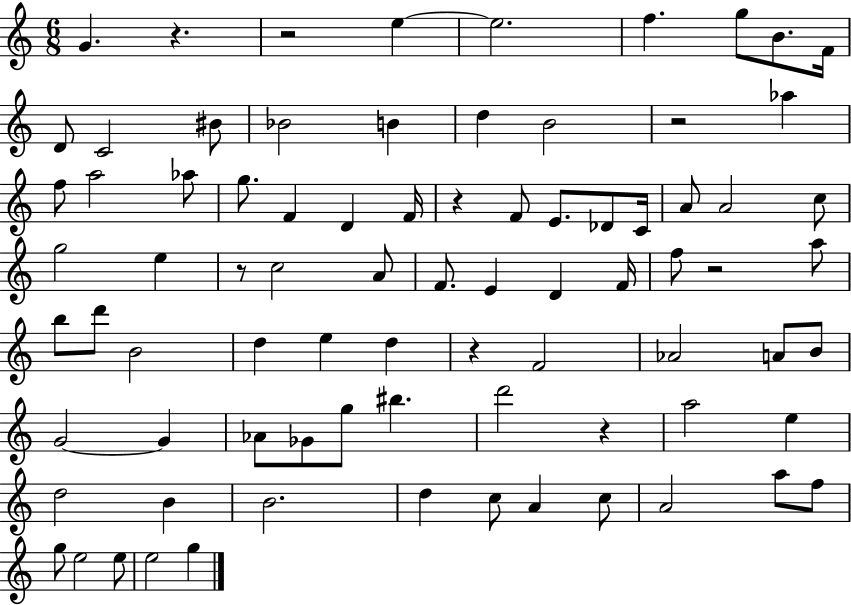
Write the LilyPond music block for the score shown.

{
  \clef treble
  \numericTimeSignature
  \time 6/8
  \key c \major
  g'4. r4. | r2 e''4~ | e''2. | f''4. g''8 b'8. f'16 | \break d'8 c'2 bis'8 | bes'2 b'4 | d''4 b'2 | r2 aes''4 | \break f''8 a''2 aes''8 | g''8. f'4 d'4 f'16 | r4 f'8 e'8. des'8 c'16 | a'8 a'2 c''8 | \break g''2 e''4 | r8 c''2 a'8 | f'8. e'4 d'4 f'16 | f''8 r2 a''8 | \break b''8 d'''8 b'2 | d''4 e''4 d''4 | r4 f'2 | aes'2 a'8 b'8 | \break g'2~ g'4 | aes'8 ges'8 g''8 bis''4. | d'''2 r4 | a''2 e''4 | \break d''2 b'4 | b'2. | d''4 c''8 a'4 c''8 | a'2 a''8 f''8 | \break g''8 e''2 e''8 | e''2 g''4 | \bar "|."
}